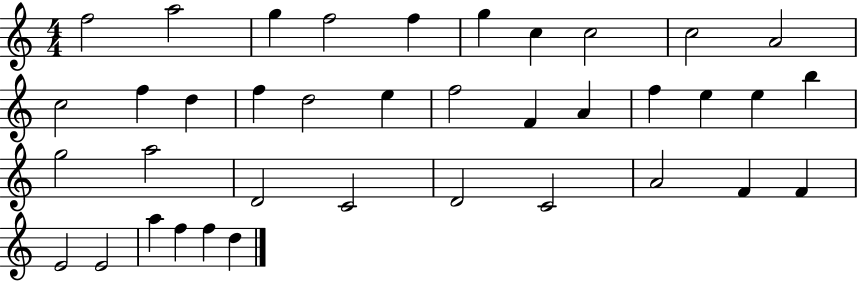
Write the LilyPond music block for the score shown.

{
  \clef treble
  \numericTimeSignature
  \time 4/4
  \key c \major
  f''2 a''2 | g''4 f''2 f''4 | g''4 c''4 c''2 | c''2 a'2 | \break c''2 f''4 d''4 | f''4 d''2 e''4 | f''2 f'4 a'4 | f''4 e''4 e''4 b''4 | \break g''2 a''2 | d'2 c'2 | d'2 c'2 | a'2 f'4 f'4 | \break e'2 e'2 | a''4 f''4 f''4 d''4 | \bar "|."
}